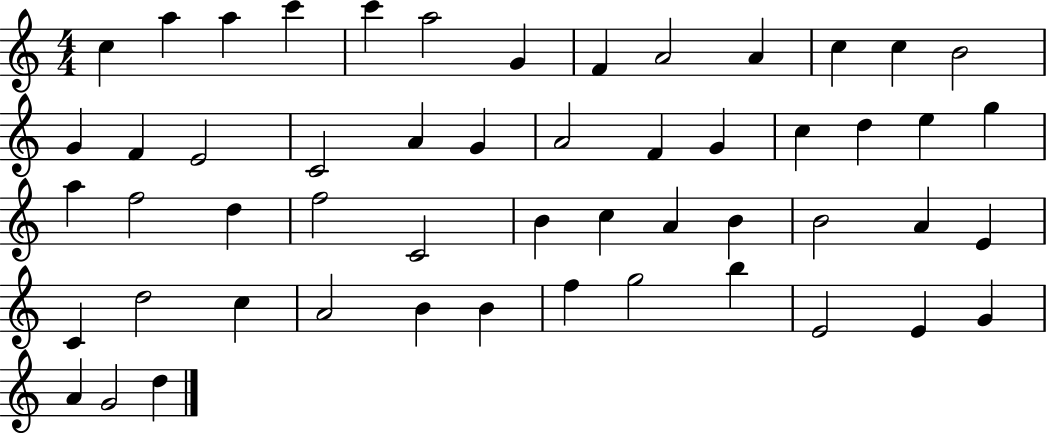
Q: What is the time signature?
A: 4/4